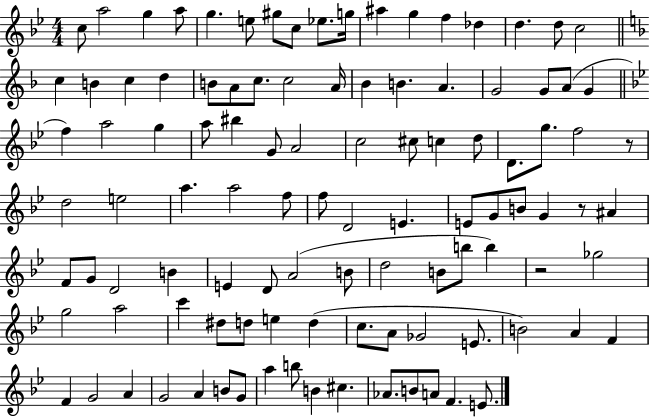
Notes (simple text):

C5/e A5/h G5/q A5/e G5/q. E5/e G#5/e C5/e Eb5/e. G5/s A#5/q G5/q F5/q Db5/q D5/q. D5/e C5/h C5/q B4/q C5/q D5/q B4/e A4/e C5/e. C5/h A4/s Bb4/q B4/q. A4/q. G4/h G4/e A4/e G4/q F5/q A5/h G5/q A5/e B#5/q G4/e A4/h C5/h C#5/e C5/q D5/e D4/e. G5/e. F5/h R/e D5/h E5/h A5/q. A5/h F5/e F5/e D4/h E4/q. E4/e G4/e B4/e G4/q R/e A#4/q F4/e G4/e D4/h B4/q E4/q D4/e A4/h B4/e D5/h B4/e B5/e B5/q R/h Gb5/h G5/h A5/h C6/q D#5/e D5/e E5/q D5/q C5/e. A4/e Gb4/h E4/e. B4/h A4/q F4/q F4/q G4/h A4/q G4/h A4/q B4/e G4/e A5/q B5/e B4/q C#5/q. Ab4/e. B4/e A4/e F4/q. E4/e.